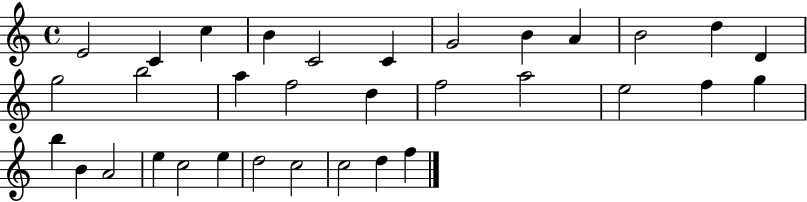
{
  \clef treble
  \time 4/4
  \defaultTimeSignature
  \key c \major
  e'2 c'4 c''4 | b'4 c'2 c'4 | g'2 b'4 a'4 | b'2 d''4 d'4 | \break g''2 b''2 | a''4 f''2 d''4 | f''2 a''2 | e''2 f''4 g''4 | \break b''4 b'4 a'2 | e''4 c''2 e''4 | d''2 c''2 | c''2 d''4 f''4 | \break \bar "|."
}